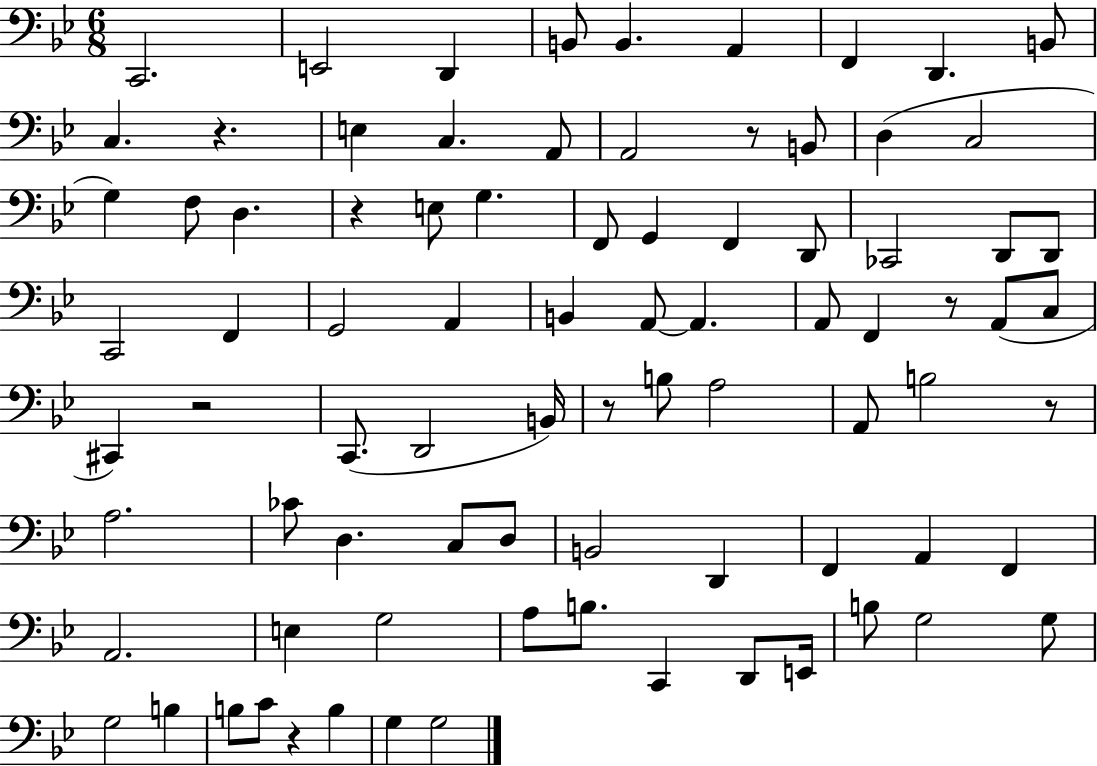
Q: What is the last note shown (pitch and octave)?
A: G3